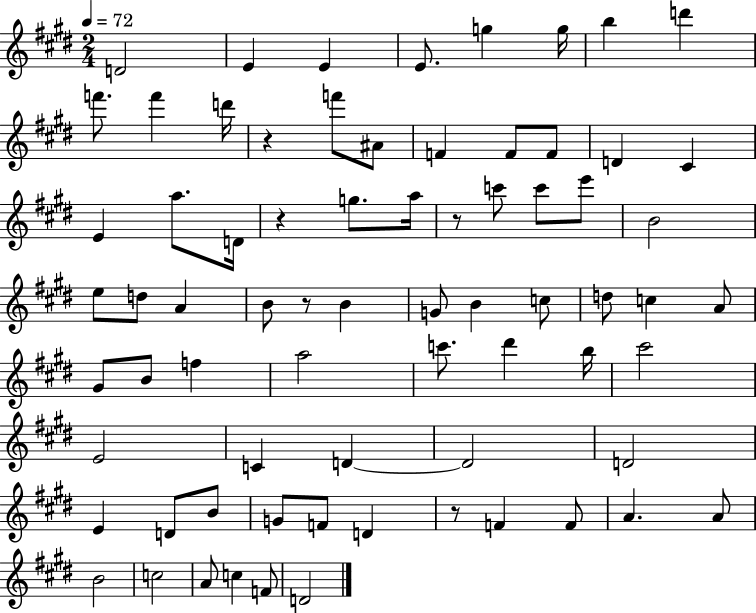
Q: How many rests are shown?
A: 5